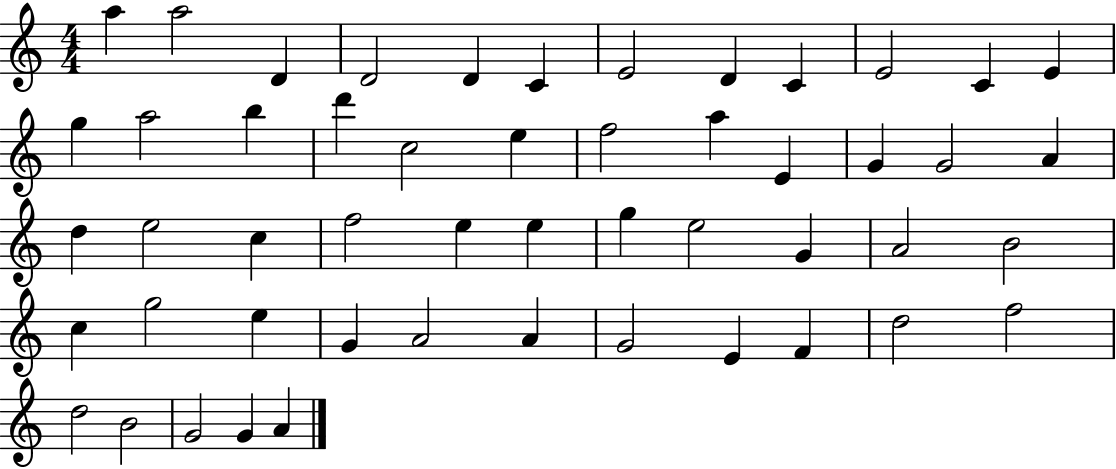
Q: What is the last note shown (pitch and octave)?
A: A4